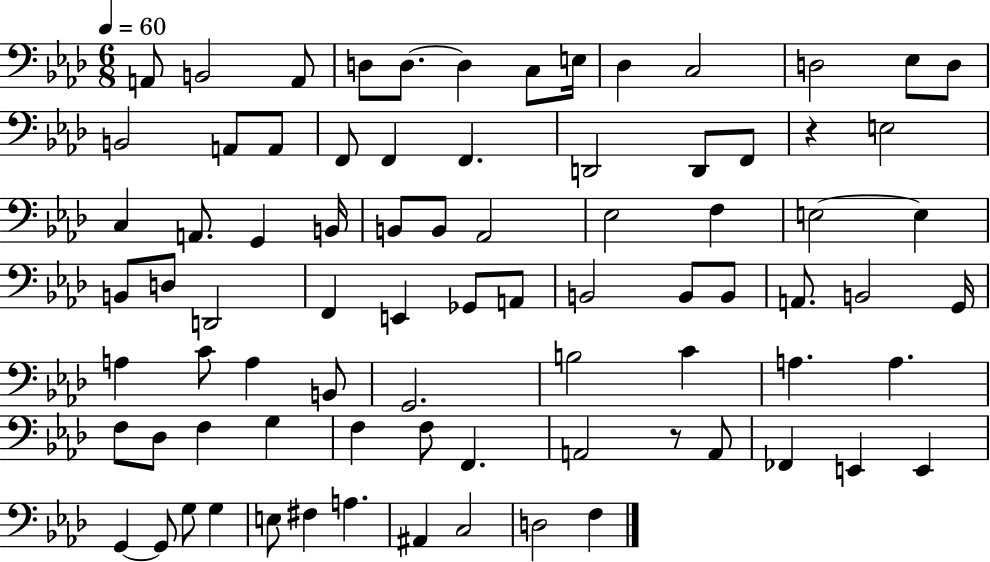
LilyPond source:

{
  \clef bass
  \numericTimeSignature
  \time 6/8
  \key aes \major
  \tempo 4 = 60
  a,8 b,2 a,8 | d8 d8.~ d4 c8 e16 | des4 c2 | d2 ees8 d8 | \break b,2 a,8 a,8 | f,8 f,4 f,4. | d,2 d,8 f,8 | r4 e2 | \break c4 a,8. g,4 b,16 | b,8 b,8 aes,2 | ees2 f4 | e2~ e4 | \break b,8 d8 d,2 | f,4 e,4 ges,8 a,8 | b,2 b,8 b,8 | a,8. b,2 g,16 | \break a4 c'8 a4 b,8 | g,2. | b2 c'4 | a4. a4. | \break f8 des8 f4 g4 | f4 f8 f,4. | a,2 r8 a,8 | fes,4 e,4 e,4 | \break g,4~ g,8 g8 g4 | e8 fis4 a4. | ais,4 c2 | d2 f4 | \break \bar "|."
}